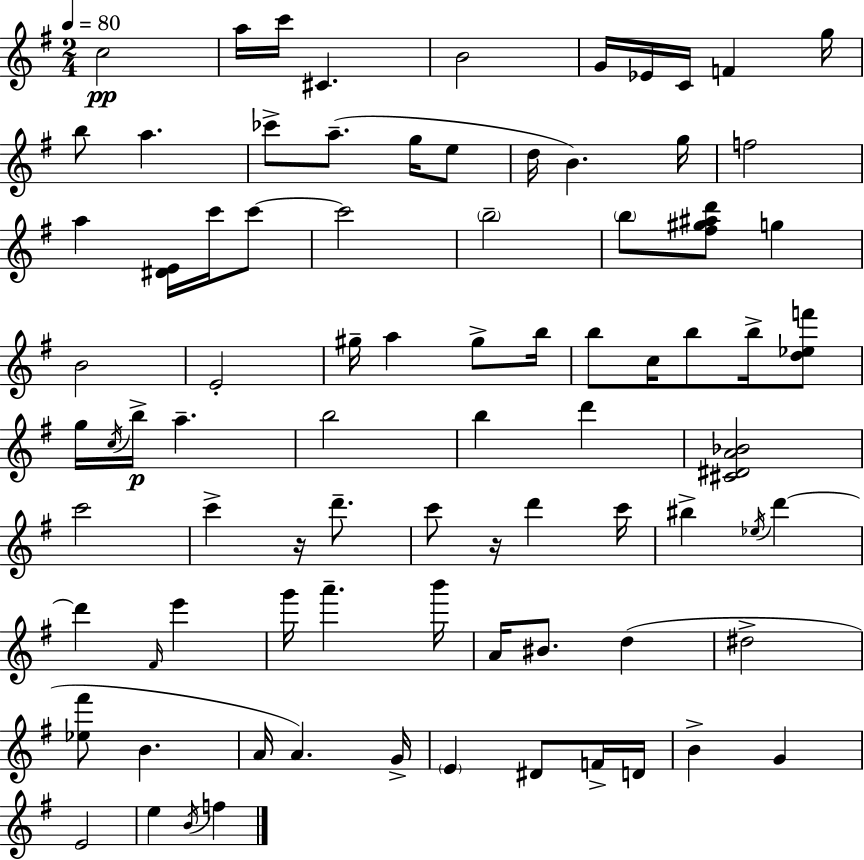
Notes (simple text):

C5/h A5/s C6/s C#4/q. B4/h G4/s Eb4/s C4/s F4/q G5/s B5/e A5/q. Cb6/e A5/e. G5/s E5/e D5/s B4/q. G5/s F5/h A5/q [D#4,E4]/s C6/s C6/e C6/h B5/h B5/e [F#5,G#5,A#5,D6]/e G5/q B4/h E4/h G#5/s A5/q G#5/e B5/s B5/e C5/s B5/e B5/s [D5,Eb5,F6]/e G5/s {C5/s} B5/s A5/q. B5/h B5/q D6/q [C#4,D#4,A4,Bb4]/h C6/h C6/q R/s D6/e. C6/e R/s D6/q C6/s B#5/q {Eb5/s} D6/q D6/q {F#4/s} E6/q G6/s A6/q. B6/s A4/s B#4/e. D5/q D#5/h [Eb5,F#6]/e B4/q. A4/s A4/q. G4/s E4/q D#4/e F4/s D4/s B4/q G4/q E4/h E5/q {B4/s} F5/q